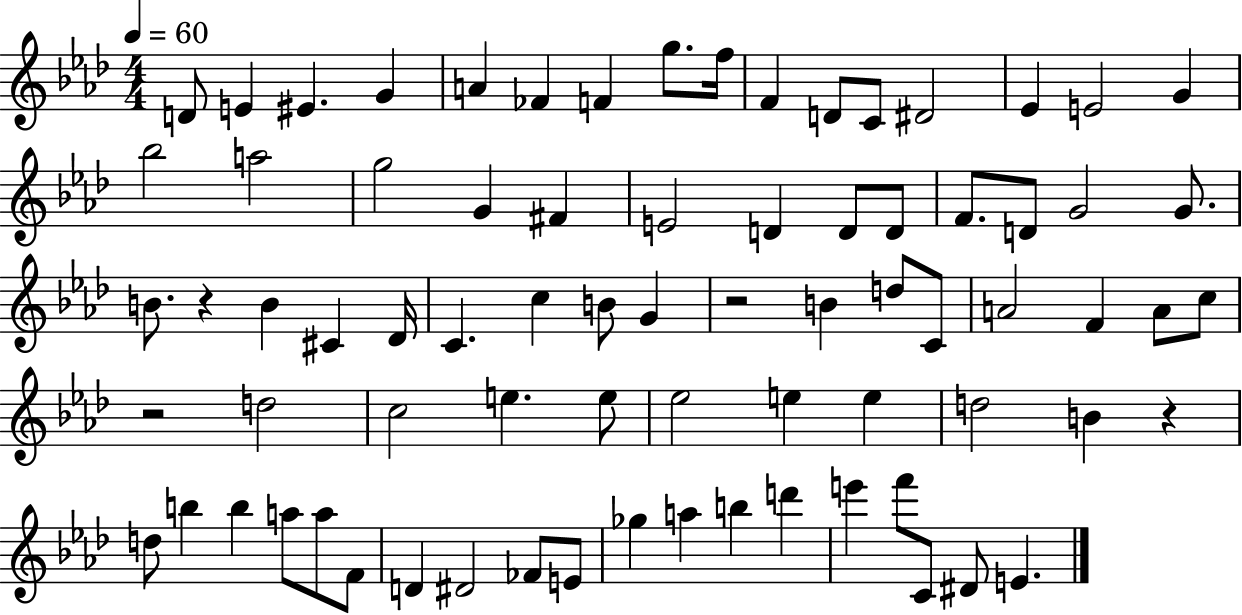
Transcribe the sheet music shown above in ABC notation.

X:1
T:
M:4/4
L:1/8
Q:1/4=60
K:Ab
=D =E2 ^E3 G2 | =A2 _F2 =F2 g3/2 =f/2 | F2 =D C ^D4 | E2 =E4 G2 |
b4 =a4 | g4 G2 ^F2 | =E4 =D2 =D =D | F3/2 =D G4 G3/2 |
=B3/2 z2 =B2 ^C2 D/2 | C3 c2 =B G2 | z4 =B2 =d C | =A4 F2 =A c |
z4 =d4 | c4 =e3 =e | e4 =e2 =e2 | =d4 =B2 z2 |
=d =b2 =b2 =a =a F | =D2 ^D4 _F =E | _g2 =a2 =b2 =d'2 | =e'2 f' C ^D =E3 |]